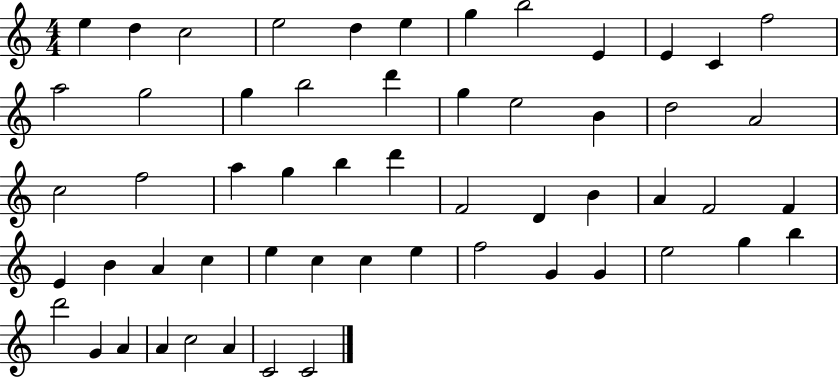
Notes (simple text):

E5/q D5/q C5/h E5/h D5/q E5/q G5/q B5/h E4/q E4/q C4/q F5/h A5/h G5/h G5/q B5/h D6/q G5/q E5/h B4/q D5/h A4/h C5/h F5/h A5/q G5/q B5/q D6/q F4/h D4/q B4/q A4/q F4/h F4/q E4/q B4/q A4/q C5/q E5/q C5/q C5/q E5/q F5/h G4/q G4/q E5/h G5/q B5/q D6/h G4/q A4/q A4/q C5/h A4/q C4/h C4/h